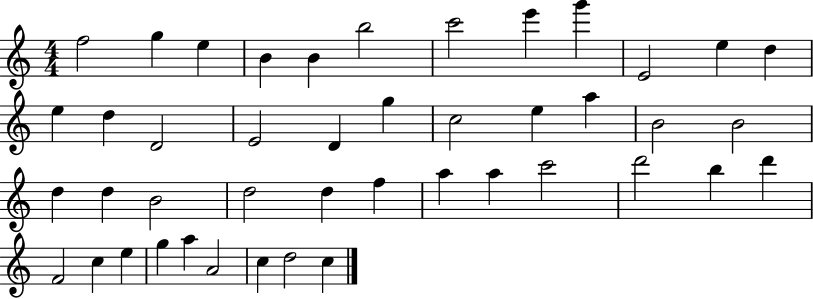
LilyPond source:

{
  \clef treble
  \numericTimeSignature
  \time 4/4
  \key c \major
  f''2 g''4 e''4 | b'4 b'4 b''2 | c'''2 e'''4 g'''4 | e'2 e''4 d''4 | \break e''4 d''4 d'2 | e'2 d'4 g''4 | c''2 e''4 a''4 | b'2 b'2 | \break d''4 d''4 b'2 | d''2 d''4 f''4 | a''4 a''4 c'''2 | d'''2 b''4 d'''4 | \break f'2 c''4 e''4 | g''4 a''4 a'2 | c''4 d''2 c''4 | \bar "|."
}